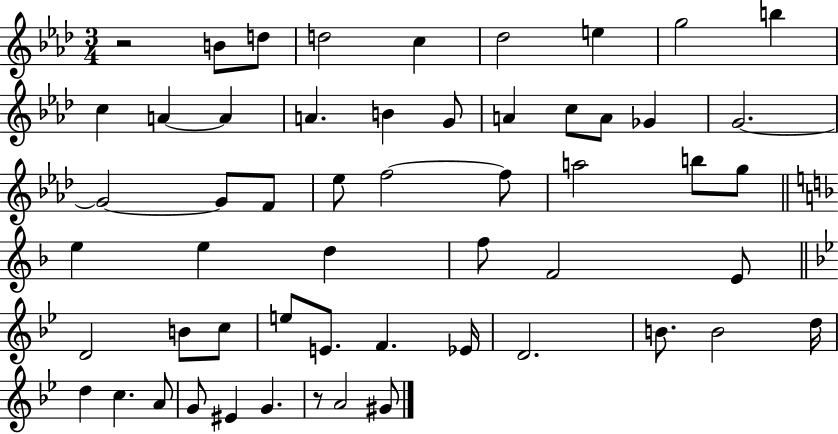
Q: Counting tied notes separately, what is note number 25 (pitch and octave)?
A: F5